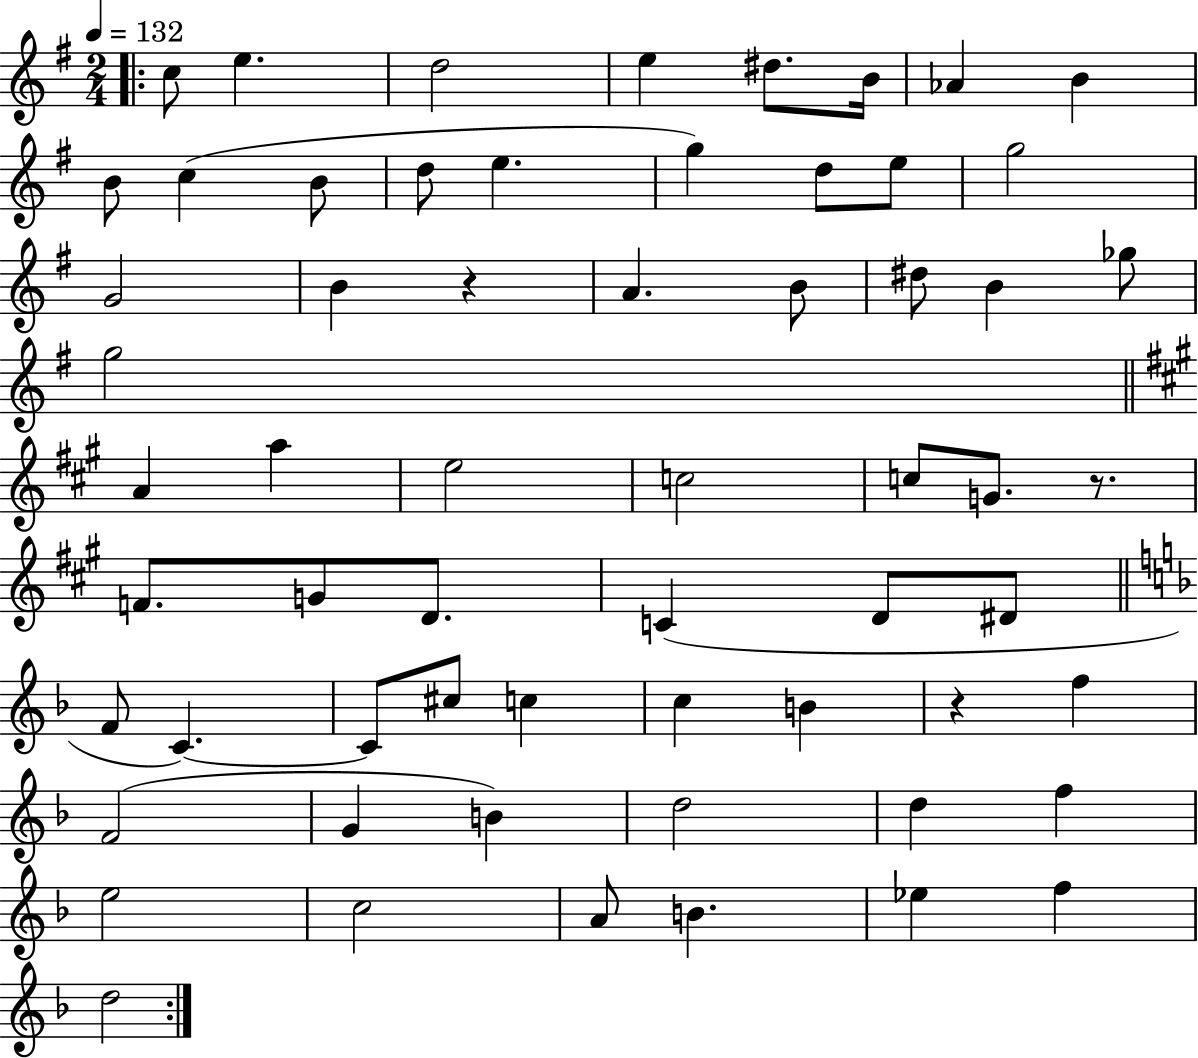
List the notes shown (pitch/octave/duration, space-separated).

C5/e E5/q. D5/h E5/q D#5/e. B4/s Ab4/q B4/q B4/e C5/q B4/e D5/e E5/q. G5/q D5/e E5/e G5/h G4/h B4/q R/q A4/q. B4/e D#5/e B4/q Gb5/e G5/h A4/q A5/q E5/h C5/h C5/e G4/e. R/e. F4/e. G4/e D4/e. C4/q D4/e D#4/e F4/e C4/q. C4/e C#5/e C5/q C5/q B4/q R/q F5/q F4/h G4/q B4/q D5/h D5/q F5/q E5/h C5/h A4/e B4/q. Eb5/q F5/q D5/h